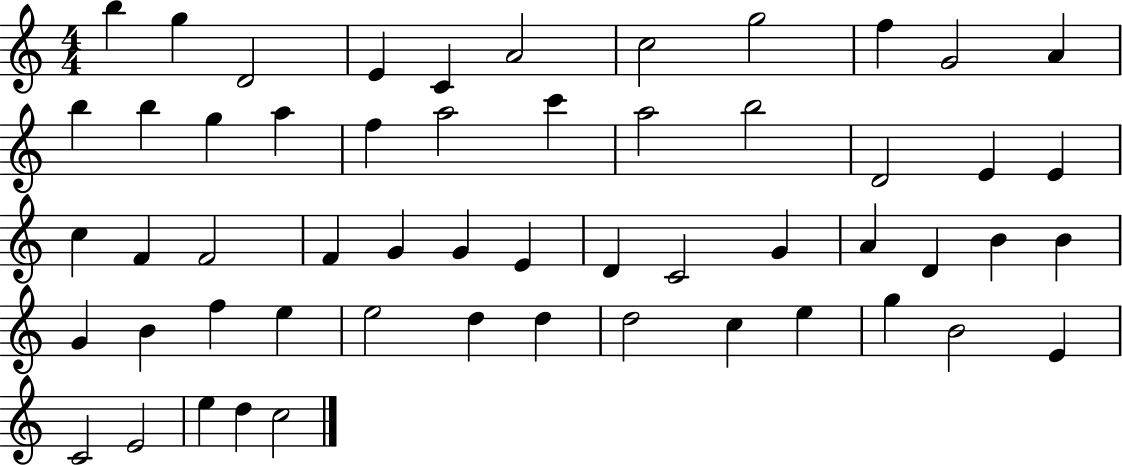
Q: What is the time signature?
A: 4/4